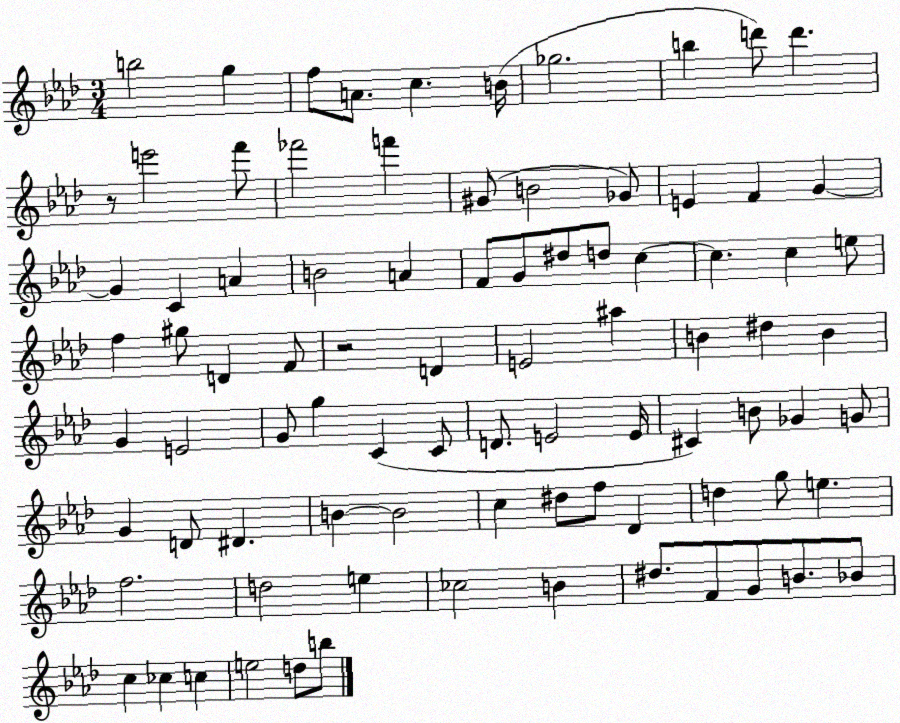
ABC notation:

X:1
T:
M:3/4
L:1/8
K:Ab
=b4 g2 | f =A3/2 c3 (=B/2 | _g6 | =b2 =d') =d'3 |
z =e'4 f' | _f'4 =f'2 | (^G =B4 _G) | =E2 F2 G2- |
G2 C2 =A2 | =B4 =A2 | F G ^d =d c2- | c3 c2 =e |
f2 ^g =D2 F | z4 =D2 | =E4 ^a2 | =B2 ^d2 =B2 |
G2 =E4 | G g2 (C2 C | =D3/2 =E4 =E/2 | ^C2) =B _G2 =G |
G2 =D ^D3 | =B2- =B4 | c2 ^d f _D2 | =d2 g =e3 |
f6 | =d4 =e2 | _c4 =B2 | ^d3/2 F G =B3/2 _B |
c2 _c2 =c2 | =e4 =d =b |]